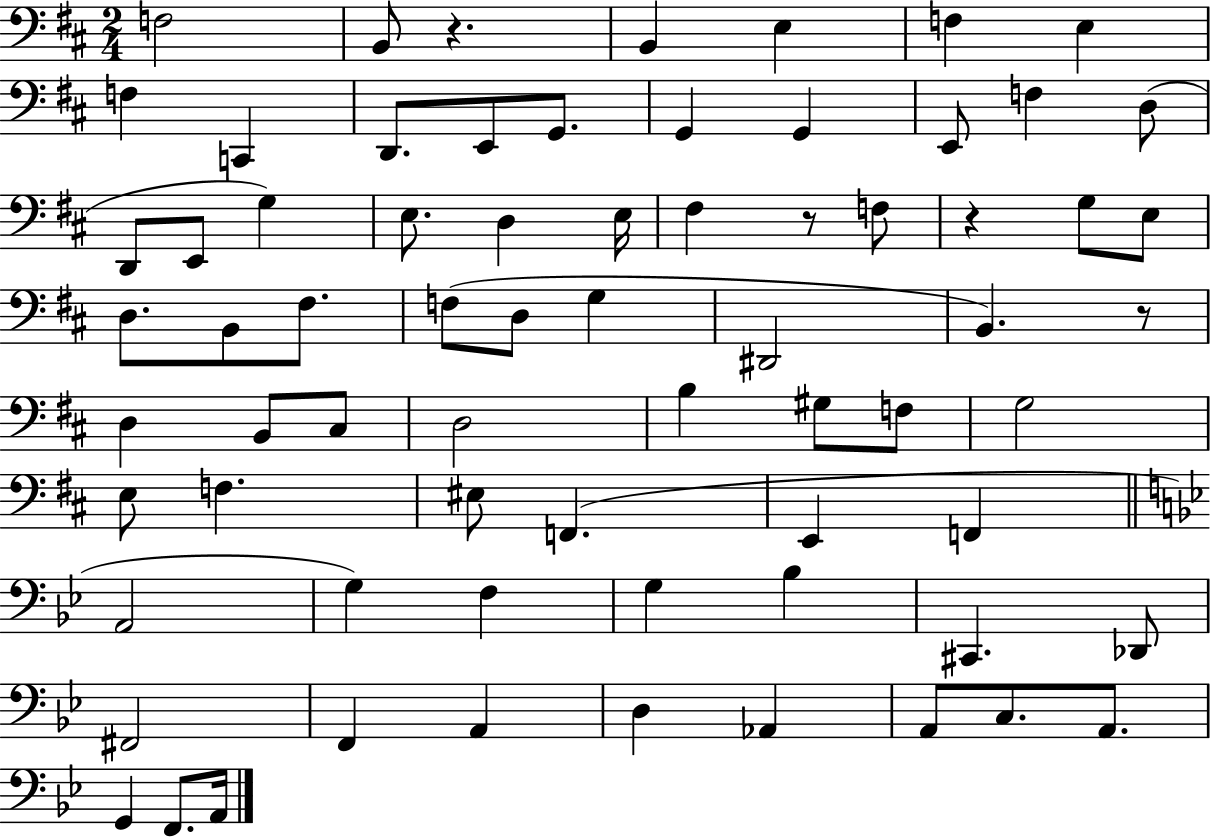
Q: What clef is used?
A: bass